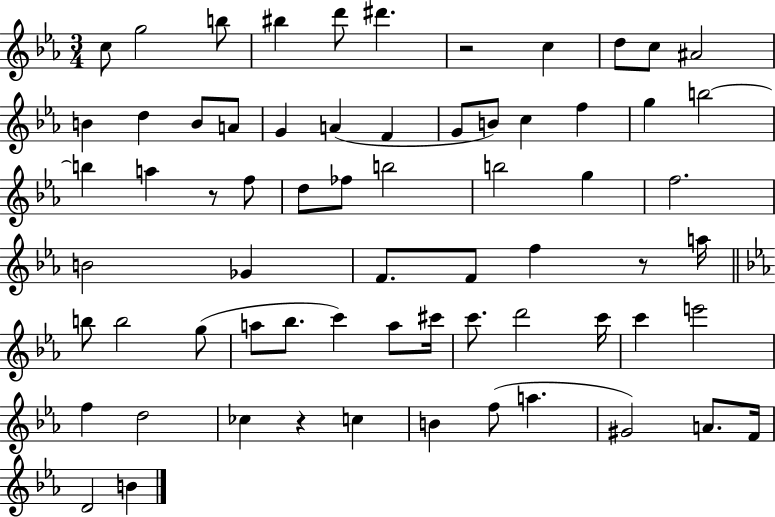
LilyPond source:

{
  \clef treble
  \numericTimeSignature
  \time 3/4
  \key ees \major
  c''8 g''2 b''8 | bis''4 d'''8 dis'''4. | r2 c''4 | d''8 c''8 ais'2 | \break b'4 d''4 b'8 a'8 | g'4 a'4( f'4 | g'8 b'8) c''4 f''4 | g''4 b''2~ | \break b''4 a''4 r8 f''8 | d''8 fes''8 b''2 | b''2 g''4 | f''2. | \break b'2 ges'4 | f'8. f'8 f''4 r8 a''16 | \bar "||" \break \key c \minor b''8 b''2 g''8( | a''8 bes''8. c'''4) a''8 cis'''16 | c'''8. d'''2 c'''16 | c'''4 e'''2 | \break f''4 d''2 | ces''4 r4 c''4 | b'4 f''8( a''4. | gis'2) a'8. f'16 | \break d'2 b'4 | \bar "|."
}